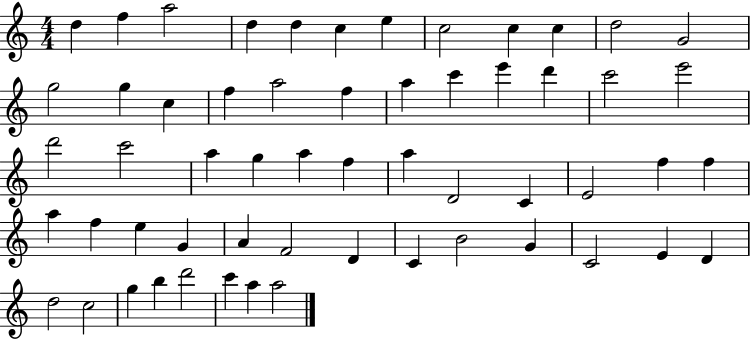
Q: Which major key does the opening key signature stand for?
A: C major